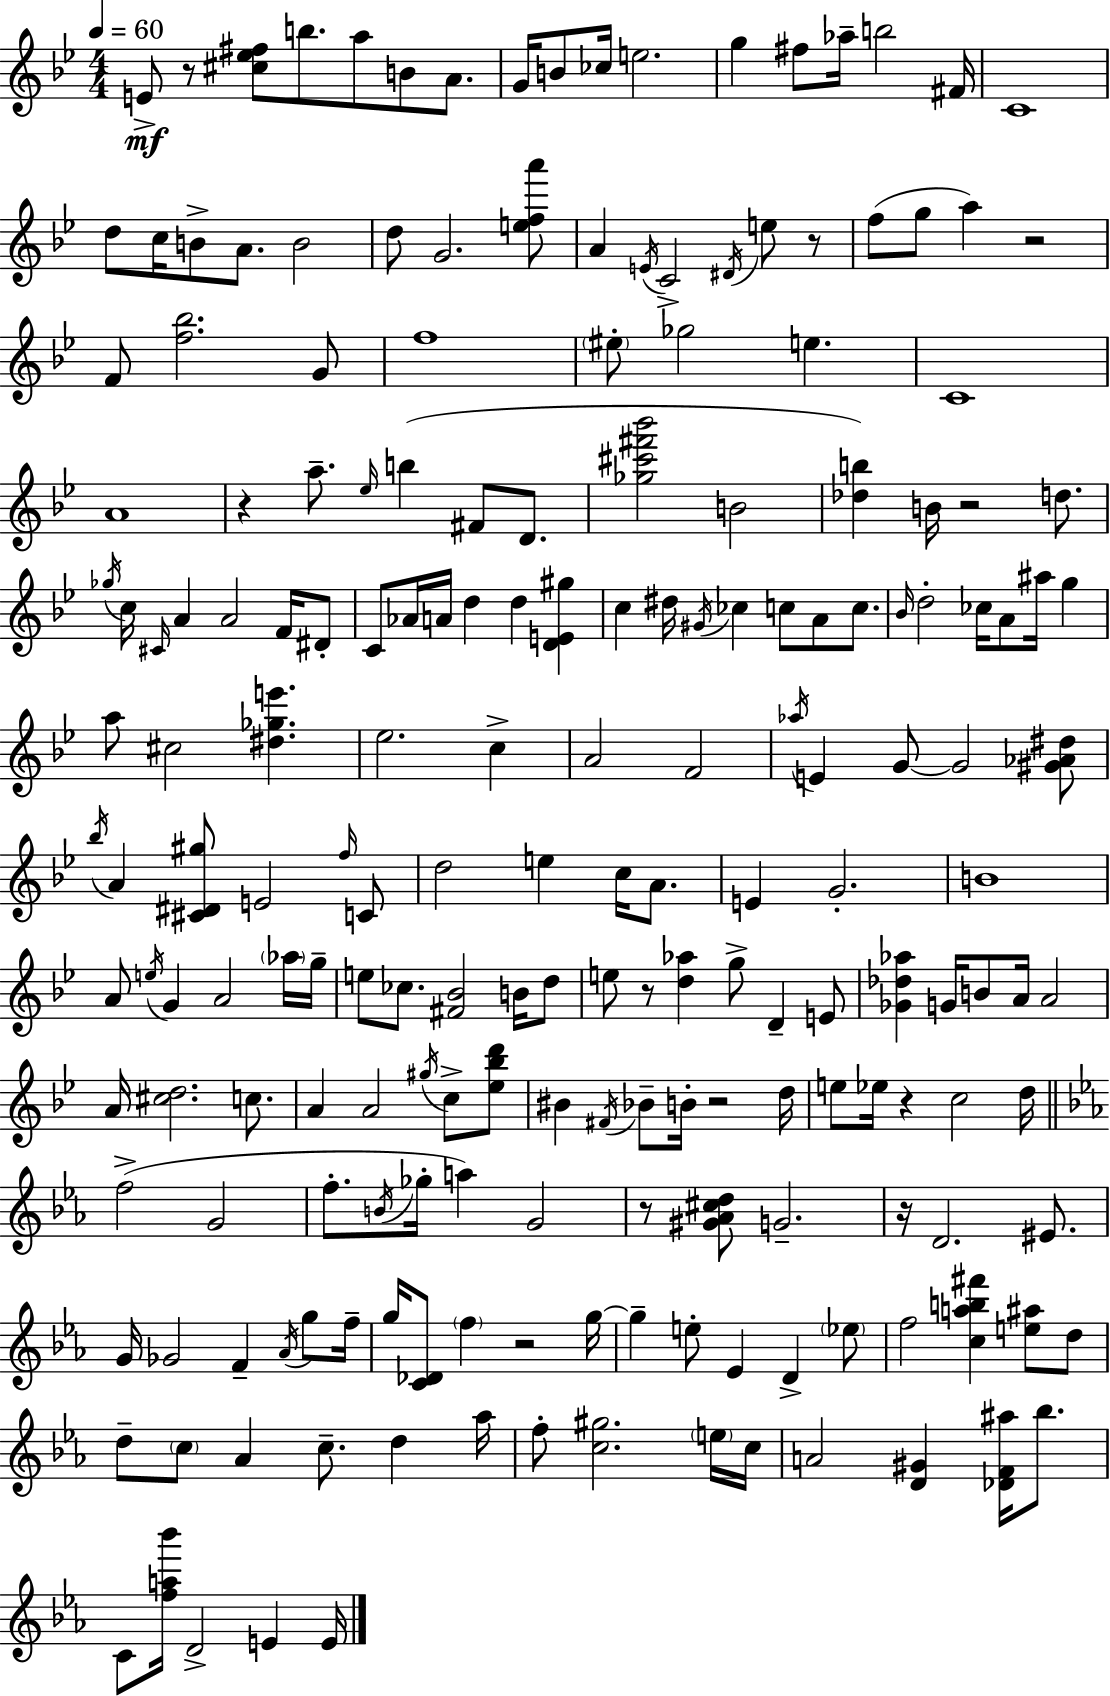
X:1
T:
M:4/4
L:1/8
Q:1/4=60
K:Bb
!mf!!accent!=E z [^c_e^f] =b3/2 a =B A3/2 | G/2 =B _c/2 =e6 | g2 ^f !tenuto!_a/2 =b4 ^F/2 | C8 |
d c/2 !accent!=B A3/2 =B4 | d G6 [=efa'] | A2 {/=E/2} !accent!C4 {/^D/2} =e z | (f g a2) z4 |
F [fb]6 G | f8 | .^e _g4 =e3 | C8 |
A8 | z2 !tenuto!a3/2 {e/2} (=b2 ^F D3/2 | [_g^c'^f'b']4 =B4 | [_d=b]2) =B/2 z4 =d3/2 |
{/_g/2} c/2 {^C/2} A2 A4 F/2 .^D | C _A/2 =A/2 d2 d2 [D=E^g]2 | c2 ^d/2 {/^G/2} _c2 =c A =c3/2 | {B/2} .d4 _c/2 A ^a/2 g2 |
a ^c4 [^d_g=e']3 | e6 !accent!c2 | A4 F4 | {/_a/2} =E2 G- G4 [^G_A^d] |
{/b/2} A2 [^C^D^g] =E4 {f/2} =C | d4 =e2 c/2 A3/2 | =E2 .G6 | =B8 |
A {/=e/2} G2 A4 _a/2 !tenuto!g/2 | =e _c3/2 [^FB]4 =B/2 d | =e z [d_a]2 !accent!g !tenuto!D2 =E | [_G_d_a]2 =G/2 =B =A/2 =A4 |
A/2 [^cd]6 =c3/2 | A2 A4 {/^g/2} !accent!c [ebd'] | ^B2 {/^F/2} !tenuto!_B .=B/2 z4 d/2 | =e _e/2 z2 c4 d/2 ||
K:Cm
(!accent!f4 G4 | .f3/2 {/=B/2} ._g/2 =a2) =G4 | z [^GA^cd] !tenuto!=G6 | z/2 D6 ^E3/2 |
G/2 _G4 !tenuto!F2 {/A/2} =g !tenuto!f/2 | g/2 [C_D] f2 z4 g/2- | !tenuto!g2 .=e _E2 !accent!D2 _e | f4 [c=a=b^f']2 [=e^a] d |
!tenuto!d c A2 !tenuto!c3/2 d2 a/2 | .f [c^g]6 =e/2 c/2 | =A4 [D^G]2 [_DF^a]/2 b3/2 | C [f=ab']/2 !accent!D4 =E2 =E/2 |]